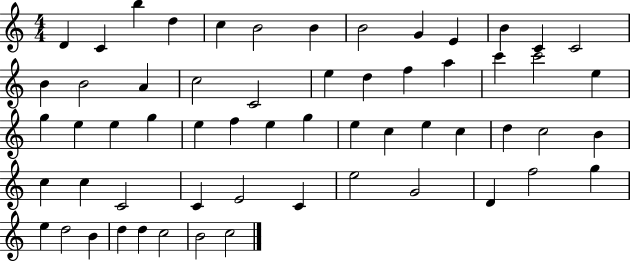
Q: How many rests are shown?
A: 0